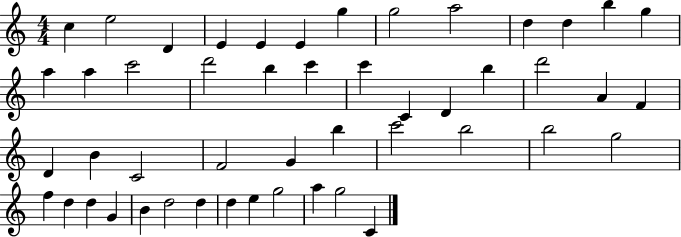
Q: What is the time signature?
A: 4/4